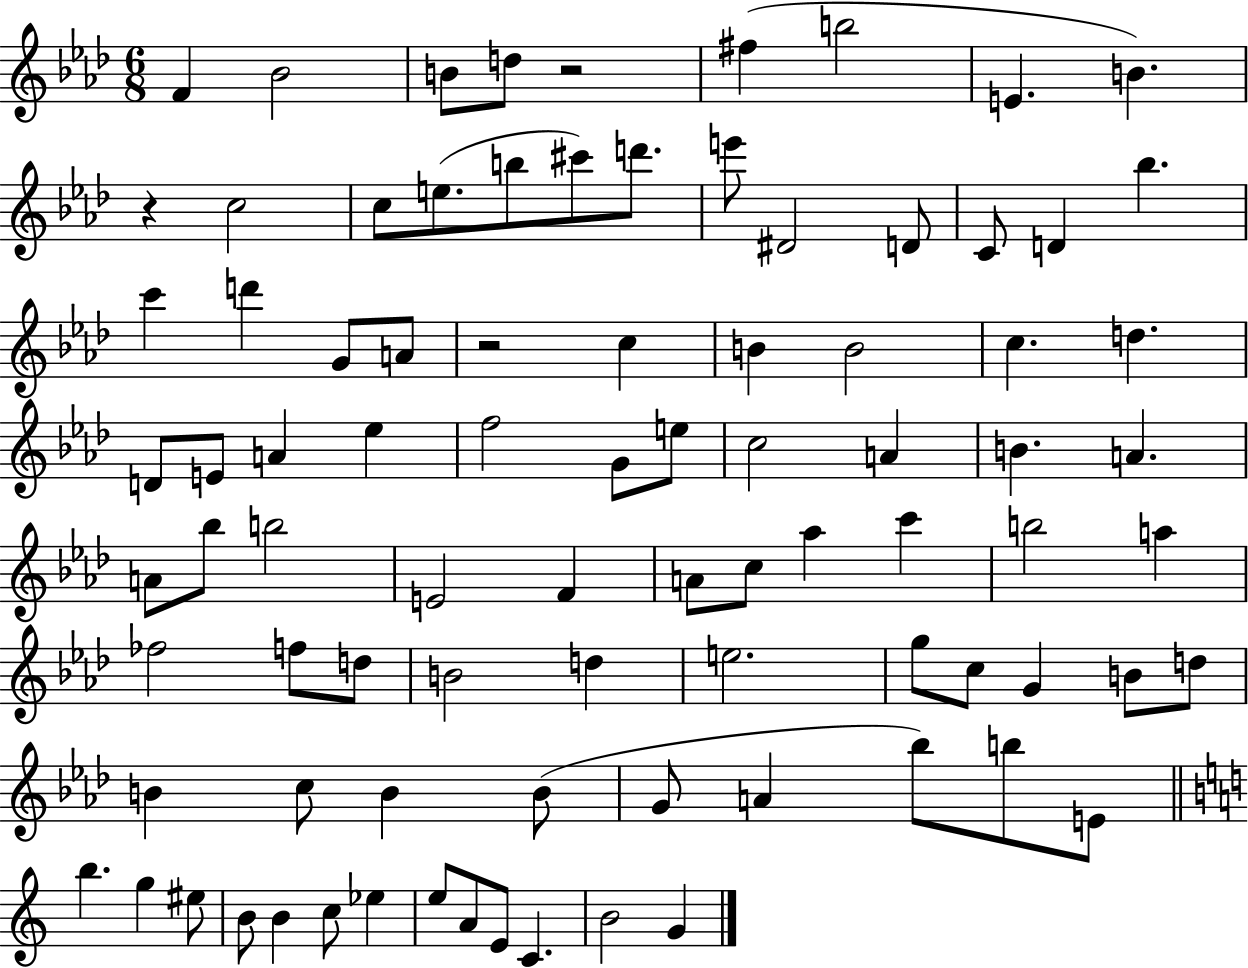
{
  \clef treble
  \numericTimeSignature
  \time 6/8
  \key aes \major
  f'4 bes'2 | b'8 d''8 r2 | fis''4( b''2 | e'4. b'4.) | \break r4 c''2 | c''8 e''8.( b''8 cis'''8) d'''8. | e'''8 dis'2 d'8 | c'8 d'4 bes''4. | \break c'''4 d'''4 g'8 a'8 | r2 c''4 | b'4 b'2 | c''4. d''4. | \break d'8 e'8 a'4 ees''4 | f''2 g'8 e''8 | c''2 a'4 | b'4. a'4. | \break a'8 bes''8 b''2 | e'2 f'4 | a'8 c''8 aes''4 c'''4 | b''2 a''4 | \break fes''2 f''8 d''8 | b'2 d''4 | e''2. | g''8 c''8 g'4 b'8 d''8 | \break b'4 c''8 b'4 b'8( | g'8 a'4 bes''8) b''8 e'8 | \bar "||" \break \key c \major b''4. g''4 eis''8 | b'8 b'4 c''8 ees''4 | e''8 a'8 e'8 c'4. | b'2 g'4 | \break \bar "|."
}